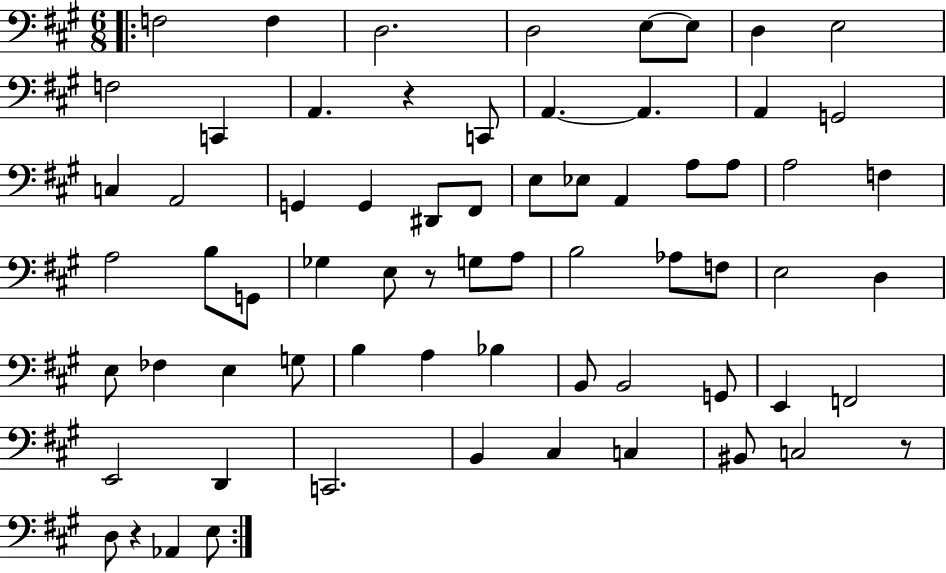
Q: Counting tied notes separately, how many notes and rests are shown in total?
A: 68